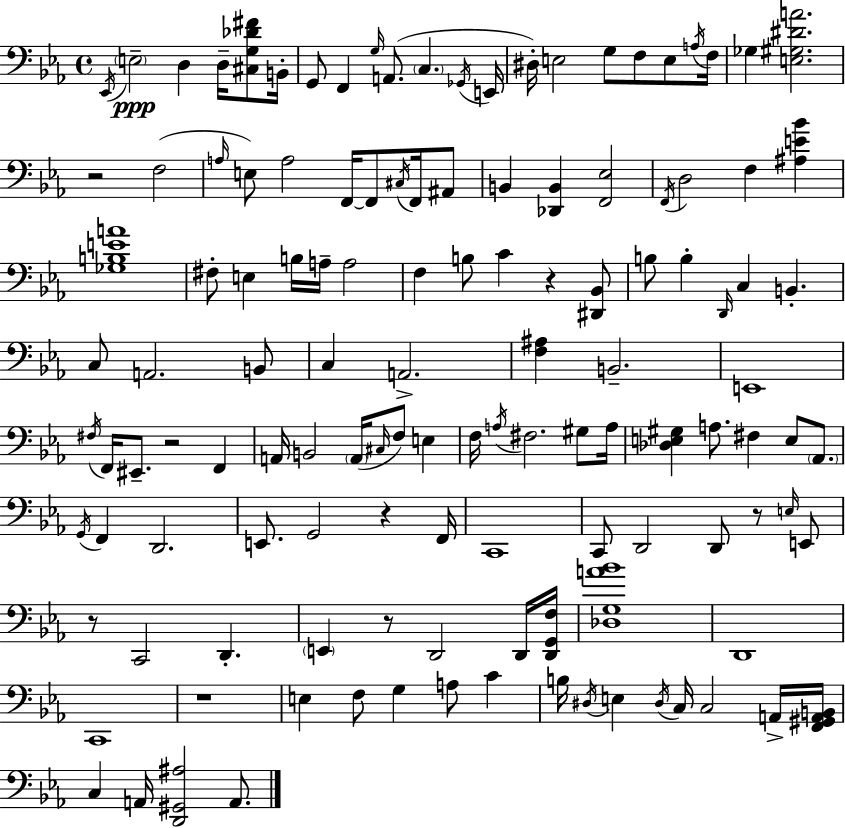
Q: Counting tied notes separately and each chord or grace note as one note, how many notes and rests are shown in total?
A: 127